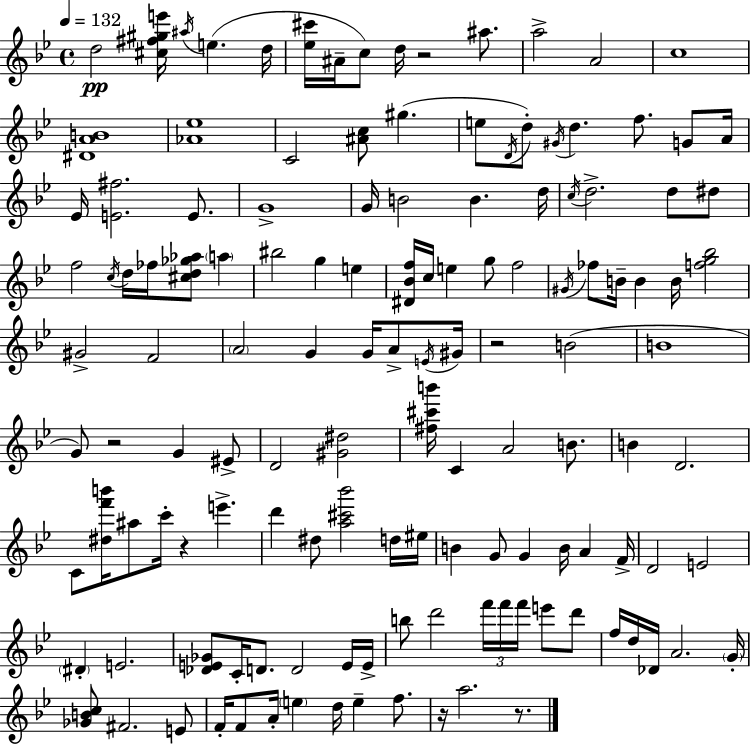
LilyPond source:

{
  \clef treble
  \time 4/4
  \defaultTimeSignature
  \key g \minor
  \tempo 4 = 132
  d''2\pp <cis'' fis'' gis'' e'''>16 \acciaccatura { ais''16 } e''4.( d''16 | <ees'' cis'''>16 ais'16-- c''8) d''16 r2 ais''8. | a''2-> a'2 | c''1 | \break <dis' a' b'>1 | <aes' ees''>1 | c'2 <ais' c''>8 gis''4.( | e''8 \acciaccatura { d'16 }) d''8-. \acciaccatura { gis'16 } d''4. f''8. g'8 a'16 | \break ees'16 <e' fis''>2. e'8. | g'1-> | g'16 b'2 b'4. d''16 | \acciaccatura { c''16 } d''2.-> d''8 dis''8 | \break f''2 \acciaccatura { c''16 } d''16 fes''16 <cis'' d'' ges'' aes''>8 \parenthesize a''4 | bis''2 g''4 e''4 | <dis' bes' f''>16 c''16 e''4 g''8 f''2 | \acciaccatura { gis'16 } fes''8 b'16-- b'4 b'16 <f'' g'' bes''>2 | \break gis'2-> f'2 | \parenthesize a'2 g'4 g'16 a'8-> \acciaccatura { e'16 } gis'16 | r2 b'2( | b'1 | \break g'8) r2 g'4 eis'8-> | d'2 <gis' dis''>2 | <fis'' cis''' b'''>16 c'4 a'2 b'8. | b'4 d'2. | \break c'8 <dis'' f''' b'''>16 ais''8 c'''16-. r4 e'''4.-> | d'''4 dis''8 <a'' cis''' bes'''>2 d''16 eis''16 | b'4 g'8 g'4 b'16 a'4 f'16-> | d'2 e'2 | \break \parenthesize dis'4-. e'2. | <des' e' ges'>8 c'16-. d'8. d'2 e'16 e'16-> | b''8 d'''2 \tuplet 3/2 { f'''16 f'''16 f'''16 } e'''8 d'''8 | f''16 d''16 des'16 a'2. \parenthesize g'16-. | \break <ges' b' c''>8 fis'2. e'8 | f'16-. f'8 a'16-. \parenthesize e''4 d''16 e''4-- f''8. | r16 a''2. r8. | \bar "|."
}